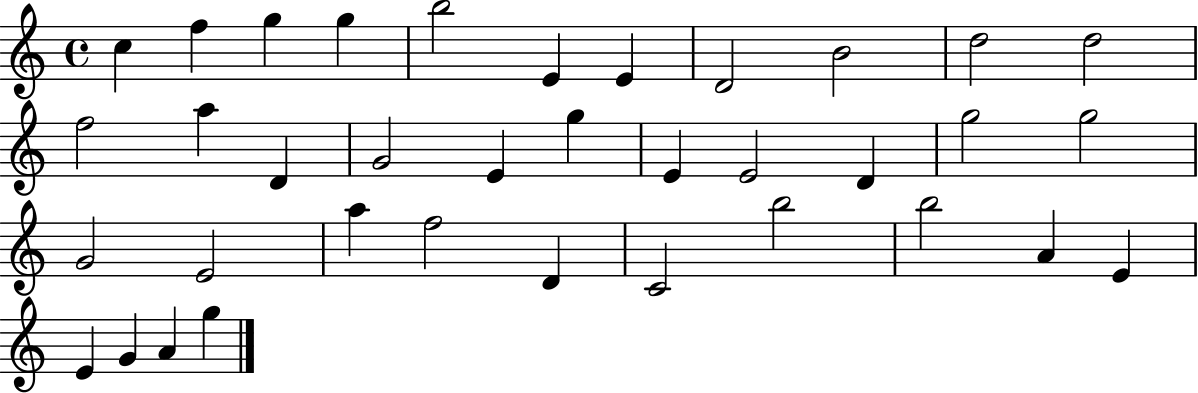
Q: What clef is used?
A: treble